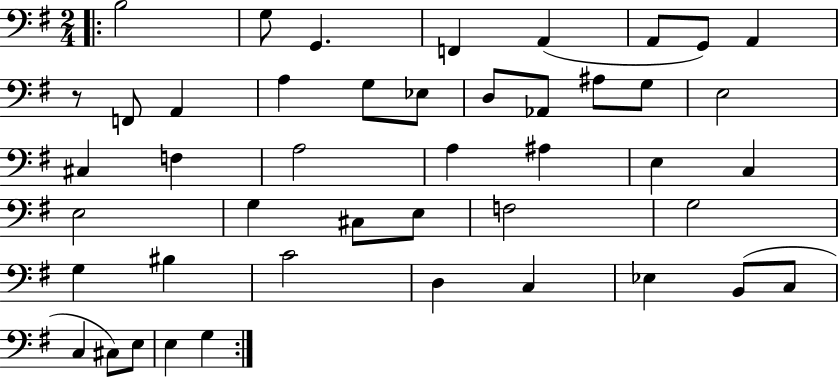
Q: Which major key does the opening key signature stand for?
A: G major